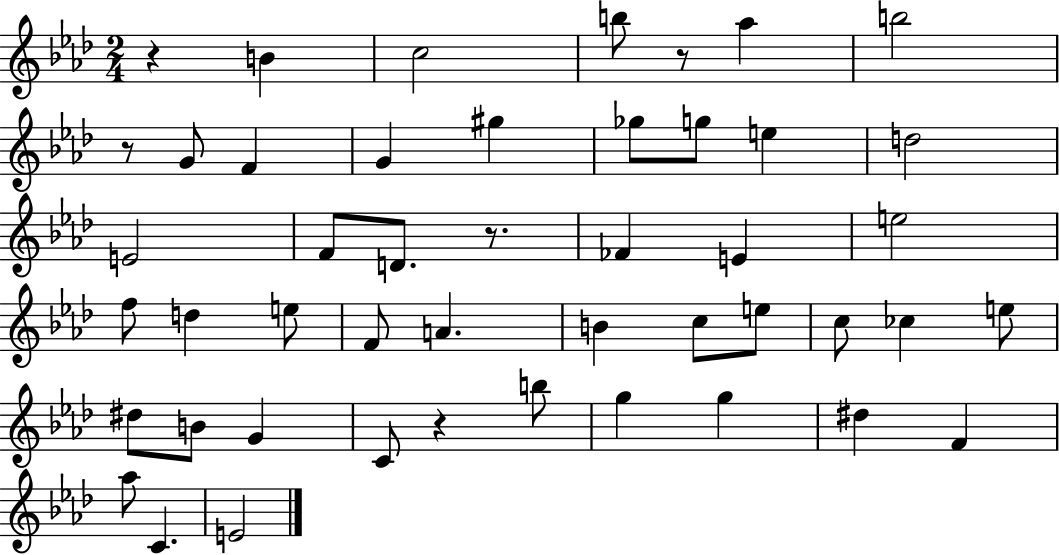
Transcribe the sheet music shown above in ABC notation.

X:1
T:
M:2/4
L:1/8
K:Ab
z2 =B2 | c4 | =b z a2 | =b4 |
z G F2 | G2 ^g2 | _g =g =e2 | =d4 |
=E4 | F =D3/2 z3/2 | _F2 =E2 | =e4 |
f =d2 =e | F =A3 | =B2 c =e | c _c2 =e |
^d =B G2 | C z2 =b | g2 g2 | ^d2 F2 |
a C3 | =E4 |]